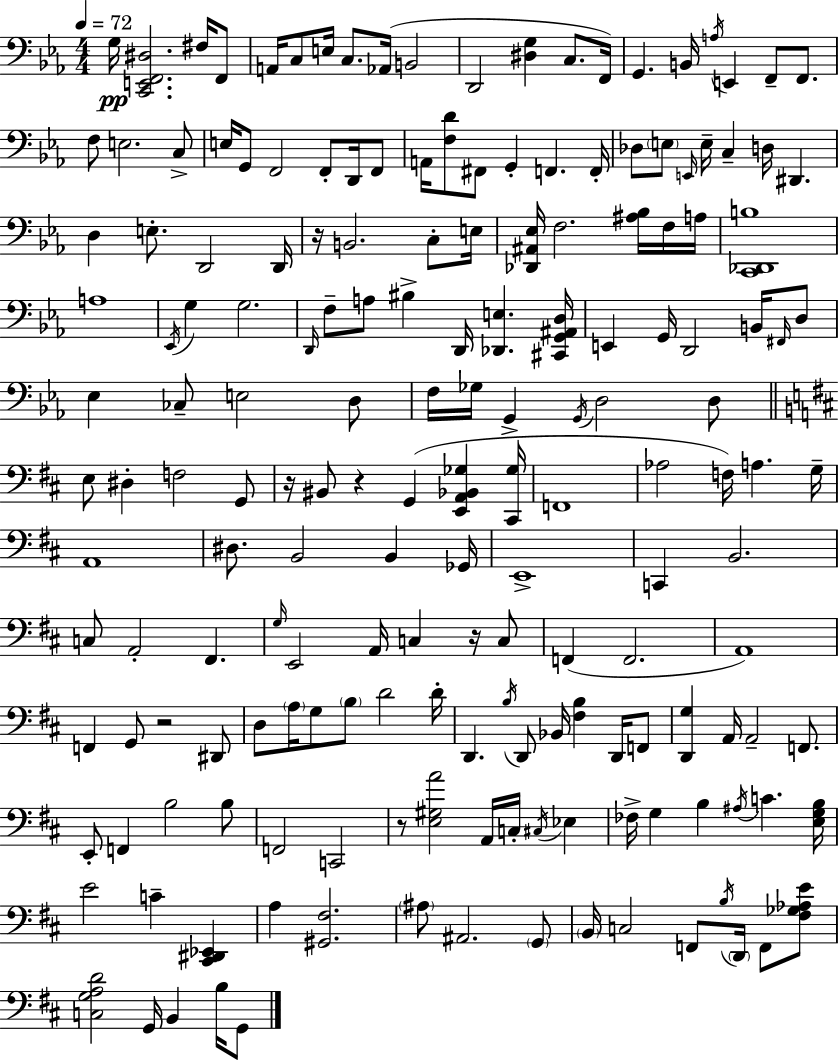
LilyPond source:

{
  \clef bass
  \numericTimeSignature
  \time 4/4
  \key c \minor
  \tempo 4 = 72
  g16\pp <c, e, f, dis>2. fis16 f,8 | a,16 c8 e16 c8. aes,16( b,2 | d,2 <dis g>4 c8. f,16) | g,4. b,16 \acciaccatura { a16 } e,4 f,8-- f,8. | \break f8 e2. c8-> | e16 g,8 f,2 f,8-. d,16 f,8 | a,16 <f d'>8 fis,8 g,4-. f,4. f,16-. | des8 \parenthesize e8 \grace { e,16 } e16-- c4-- d16 dis,4. | \break d4 e8.-. d,2 d,16 | r16 b,2. c8-. e16 | <des, ais, ees>16 f2. <ais bes>16 f16 a16 | <c, des, b>1 | \break a1 | \acciaccatura { ees,16 } g4 g2. | \grace { d,16 } f8-- a8 bis4-> d,16 <des, e>4. <cis, g, ais, d>16 | e,4 g,16 d,2 b,16 \grace { fis,16 } d8 | \break ees4 ces8-- e2 d8 | f16 ges16 g,4-> \acciaccatura { g,16 } d2 d8 | \bar "||" \break \key b \minor e8 dis4-. f2 g,8 | r16 bis,8 r4 g,4( <e, a, bes, ges>4 <cis, ges>16 | f,1 | aes2 f16) a4. g16-- | \break a,1 | dis8. b,2 b,4 ges,16 | e,1-> | c,4 b,2. | \break c8 a,2-. fis,4. | \grace { g16 } e,2 a,16 c4 r16 c8 | f,4( f,2. | a,1) | \break f,4 g,8 r2 dis,8 | d8 \parenthesize a16 g8 \parenthesize b8 d'2 d'16-. | d,4. \acciaccatura { b16 } d,8 bes,16 <fis b>4 d,16 f,8 | <d, g>4 a,16 a,2-- f,8. | \break e,8-. f,4 b2 b8 | f,2 c,2 | r8 <e gis a'>2 a,16 c16-. \acciaccatura { cis16 } ees4 | fes16-> g4 b4 \acciaccatura { ais16 } c'4. <e g b>16 | \break e'2 c'4-- <cis, dis, ees,>4 | a4 <gis, fis>2. | \parenthesize ais8 ais,2. \parenthesize g,8 | \parenthesize b,16 c2 f,8 \acciaccatura { b16 } \parenthesize d,16 f,8 <fis ges aes e'>8 | \break <c g a d'>2 g,16 b,4 b16 g,8 | \bar "|."
}